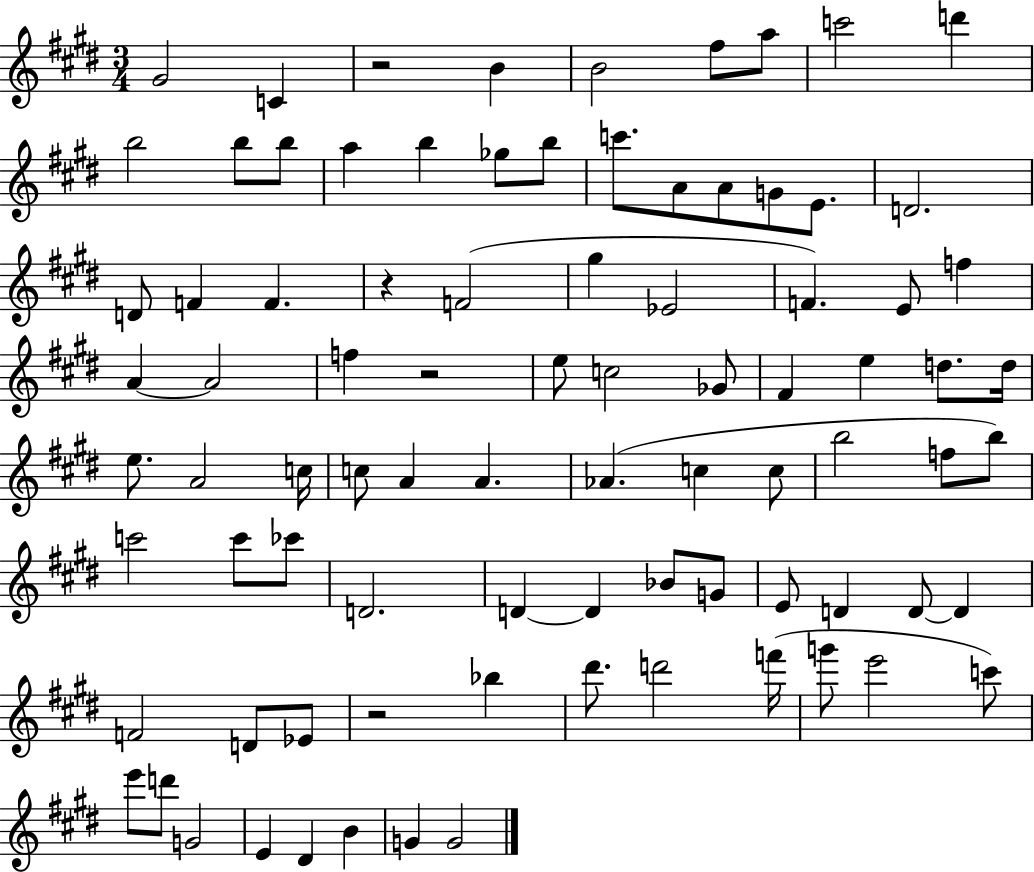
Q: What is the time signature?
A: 3/4